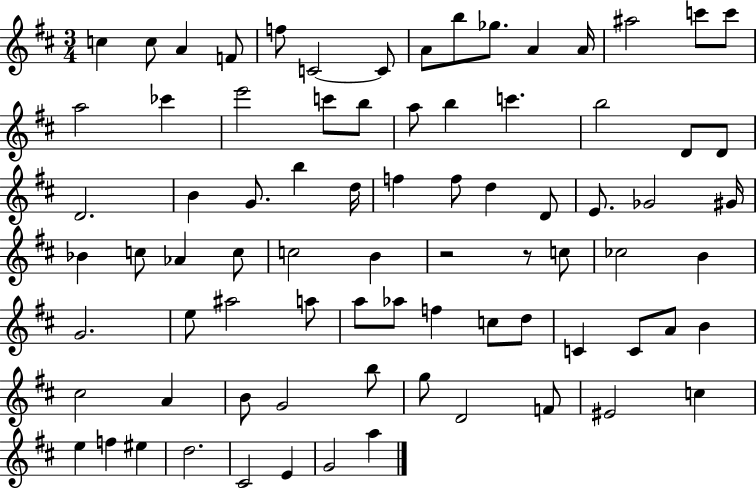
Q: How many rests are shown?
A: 2